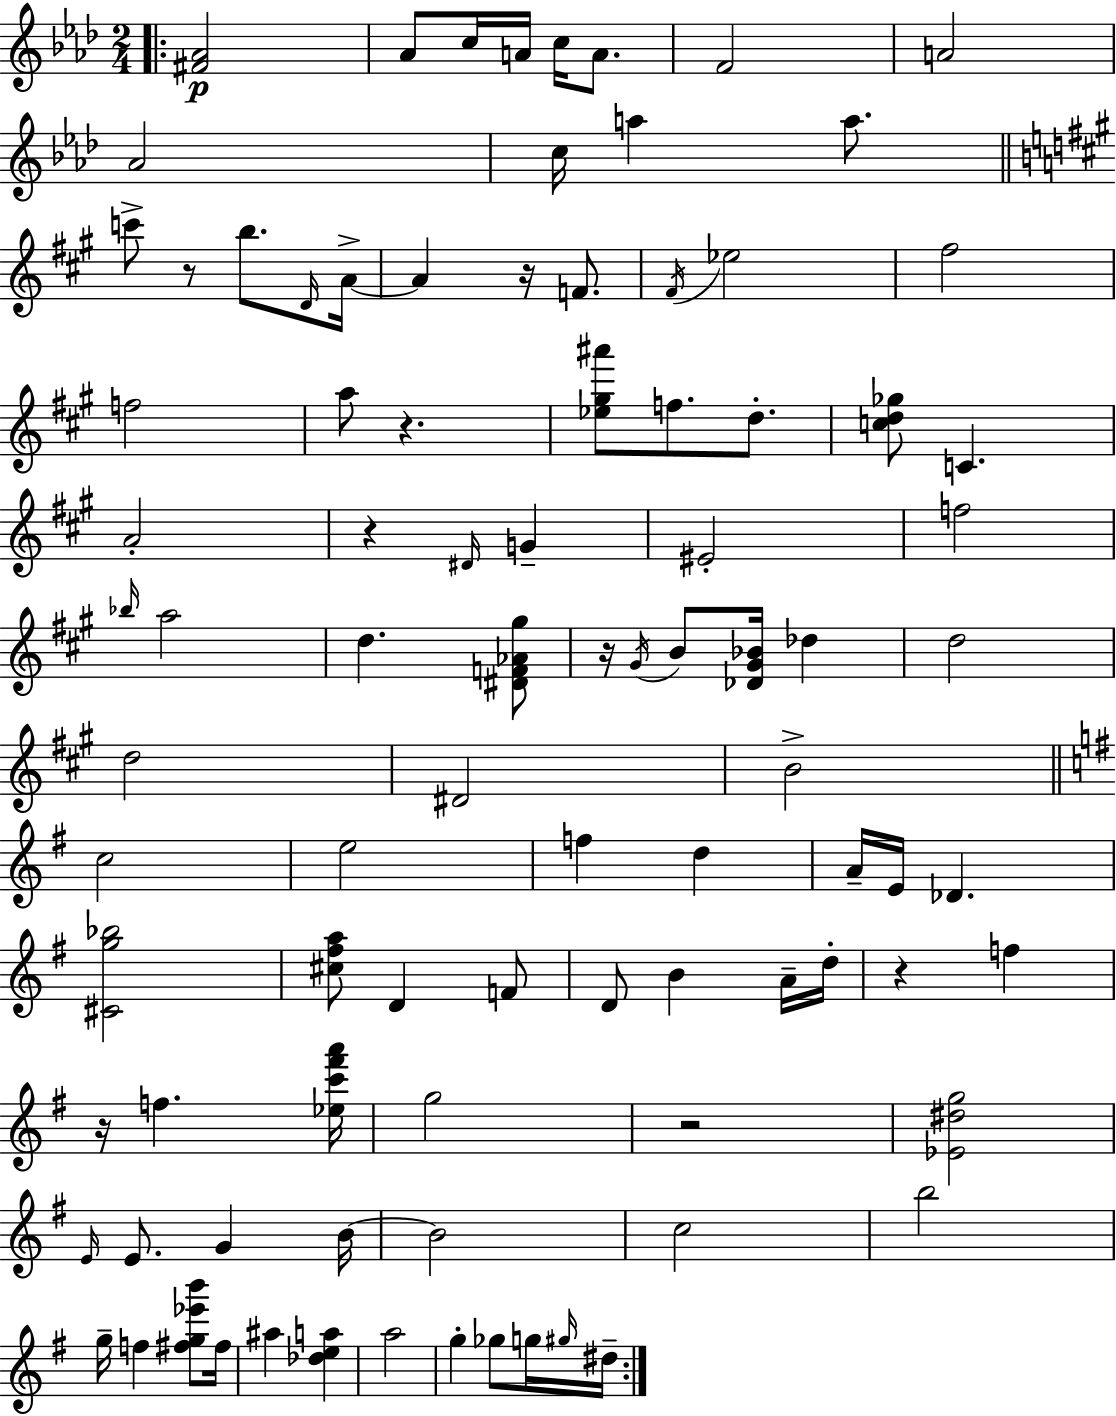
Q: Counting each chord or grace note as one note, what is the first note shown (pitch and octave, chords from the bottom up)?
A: [F#4,Ab4]